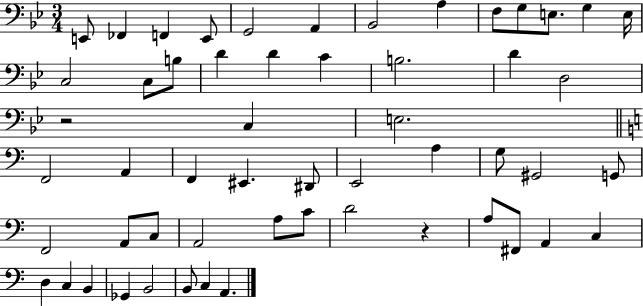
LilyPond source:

{
  \clef bass
  \numericTimeSignature
  \time 3/4
  \key bes \major
  e,8 fes,4 f,4 e,8 | g,2 a,4 | bes,2 a4 | f8 g8 e8. g4 e16 | \break c2 c8 b8 | d'4 d'4 c'4 | b2. | d'4 d2 | \break r2 c4 | e2. | \bar "||" \break \key c \major f,2 a,4 | f,4 eis,4. dis,8 | e,2 a4 | g8 gis,2 g,8 | \break f,2 a,8 c8 | a,2 a8 c'8 | d'2 r4 | a8 fis,8 a,4 c4 | \break d4 c4 b,4 | ges,4 b,2 | b,8 c4 a,4. | \bar "|."
}